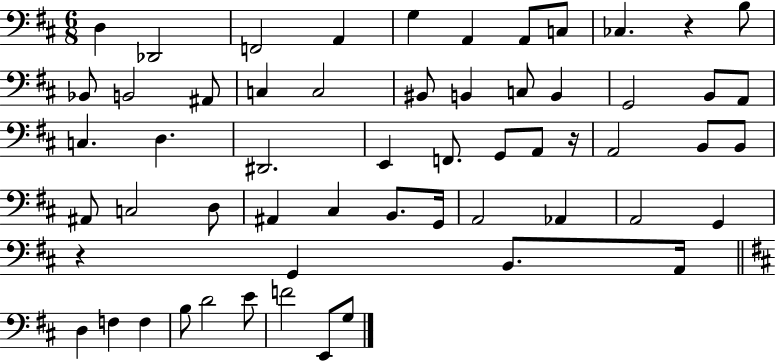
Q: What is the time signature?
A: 6/8